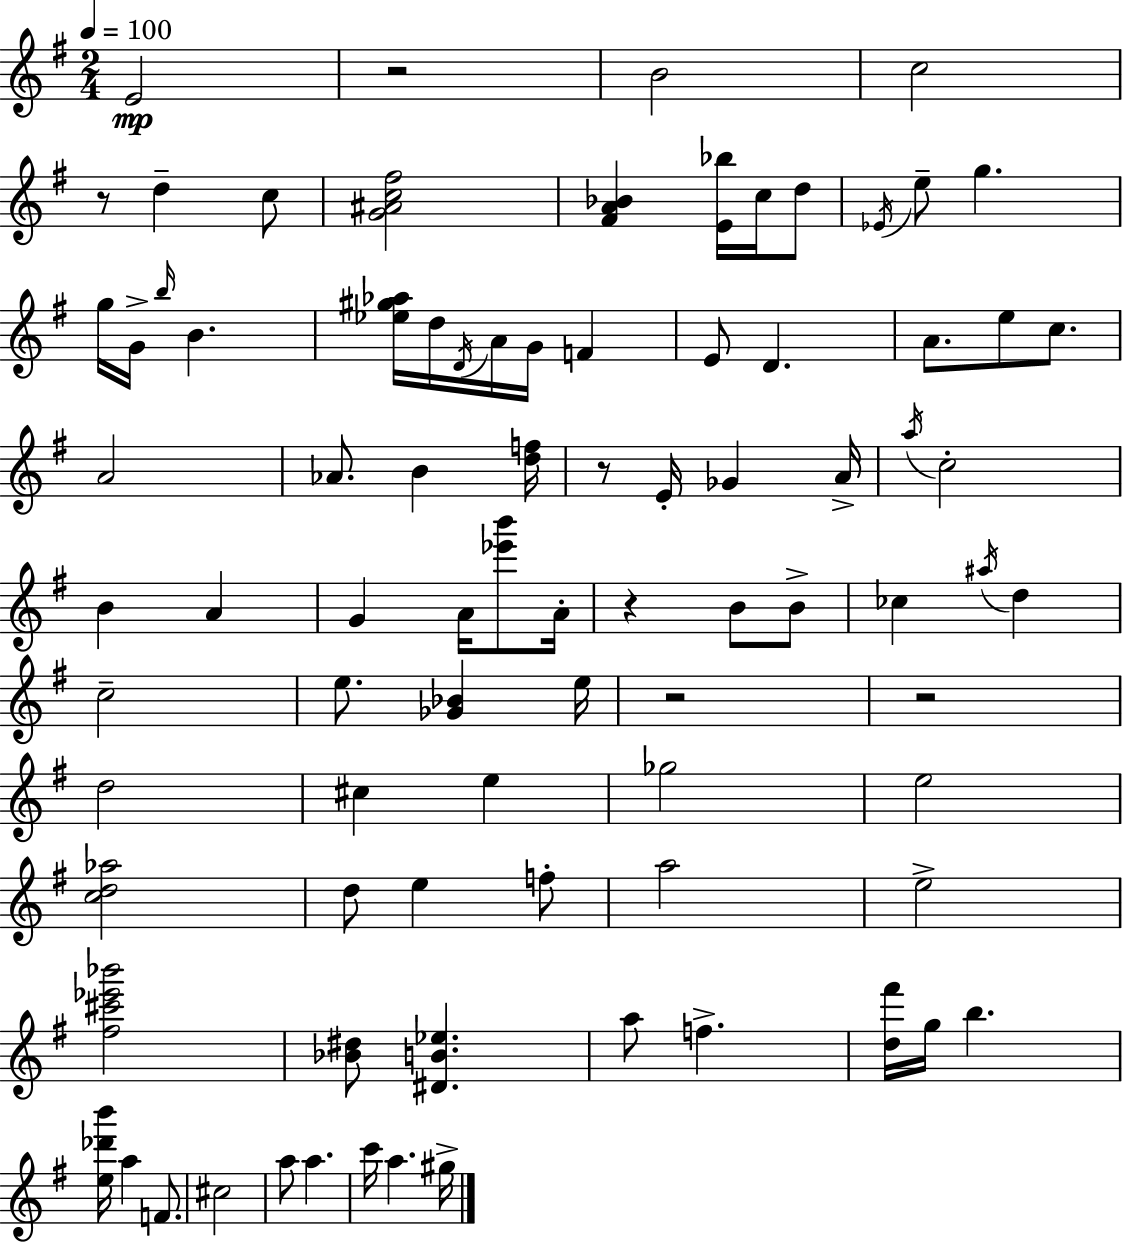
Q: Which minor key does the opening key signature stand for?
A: E minor